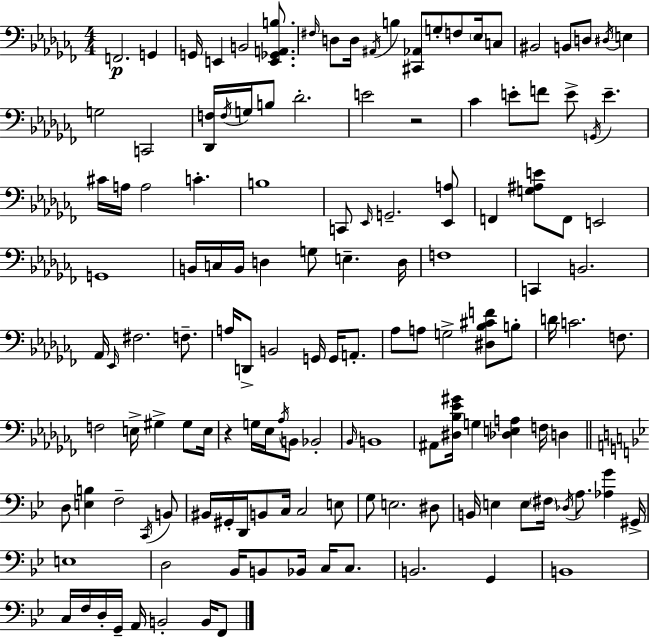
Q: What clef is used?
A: bass